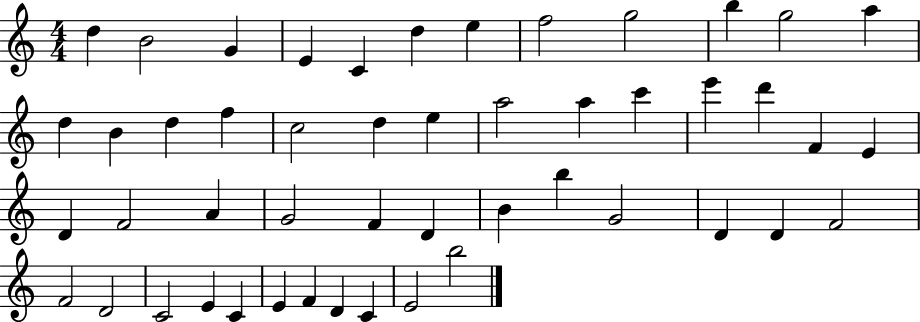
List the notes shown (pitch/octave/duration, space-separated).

D5/q B4/h G4/q E4/q C4/q D5/q E5/q F5/h G5/h B5/q G5/h A5/q D5/q B4/q D5/q F5/q C5/h D5/q E5/q A5/h A5/q C6/q E6/q D6/q F4/q E4/q D4/q F4/h A4/q G4/h F4/q D4/q B4/q B5/q G4/h D4/q D4/q F4/h F4/h D4/h C4/h E4/q C4/q E4/q F4/q D4/q C4/q E4/h B5/h